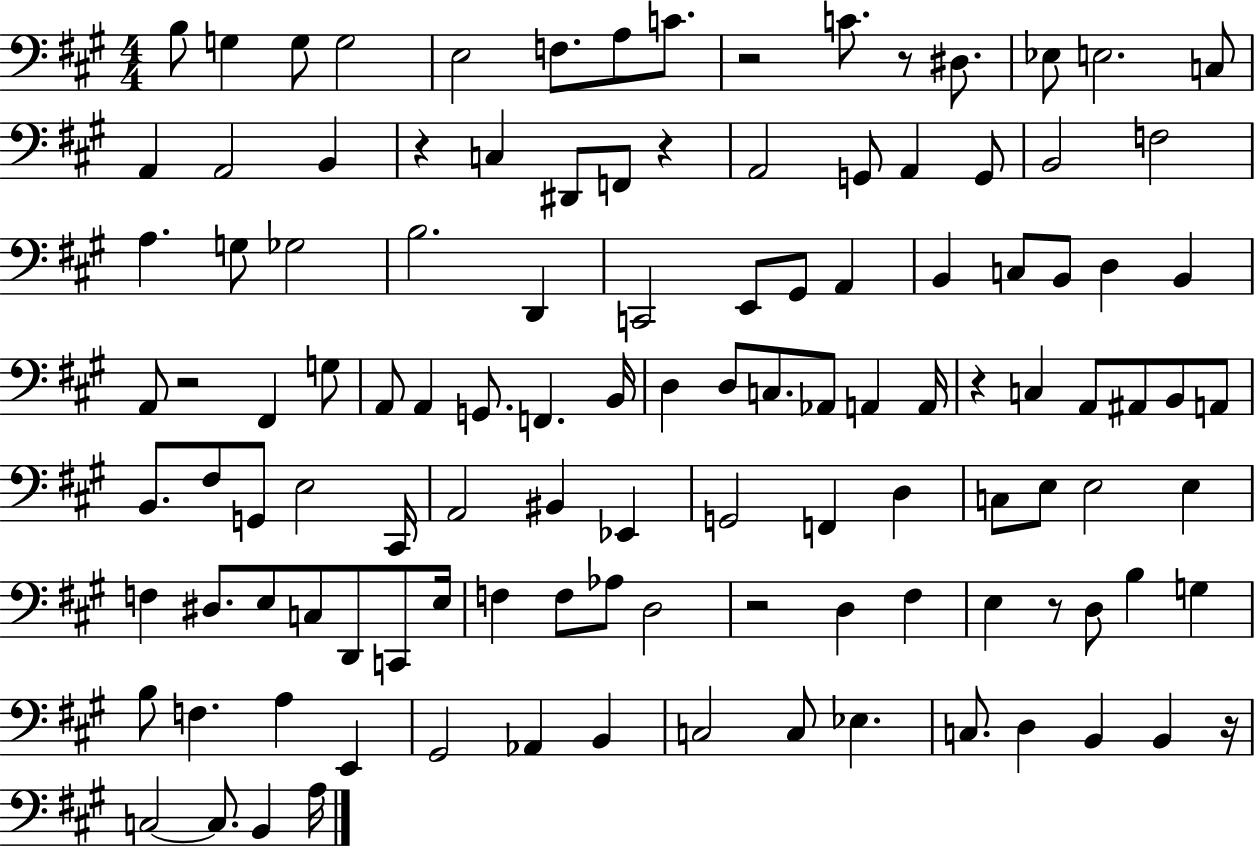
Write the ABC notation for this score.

X:1
T:
M:4/4
L:1/8
K:A clef=bass
B, =G,2 =G, =G,4 | E,4 =F,3/2 A, =C3/2 | z4 =C3/2 z ^D,3/2 | _E, =E,6 =C, |
A,,2 A,,4 B,,2 | z2 =C,2 ^D,, =F,, z2 | A,,4 =G,, A,,2 =G,, | B,,4 =F,4 |
A,3 =G, _G,4 | B,6 D,,2 | =C,,4 E,, G,, A,,2 | B,,2 =C, B,, D,2 B,,2 |
A,, z4 F,,2 =G, | A,, A,,2 =G,,3/2 =F,,3 B,,/2 | D,2 D, =C,3/2 _A,, =A,,2 =A,,/2 | z2 =C,2 A,, ^A,, B,, =A,, |
B,,3/2 F, =G,, E,4 C,,/2 | A,,4 ^B,,2 _E,,2 | =G,,4 =F,,2 D,2 | =C, E, E,4 E,2 |
=F,2 ^D,3/2 E, =C, =D,, =C,, E,/2 | =F,2 =F, _A, D,4 | z4 D,2 F,2 | E,2 z D, B,2 =G,2 |
B, =F,3 A,2 E,,2 | G,,4 _A,,2 B,,2 | =C,4 =C, _E,3 | =C,3/2 D,2 B,,2 B,,2 z/2 |
=C,4- =C,3/2 B,,2 A,/2 |]